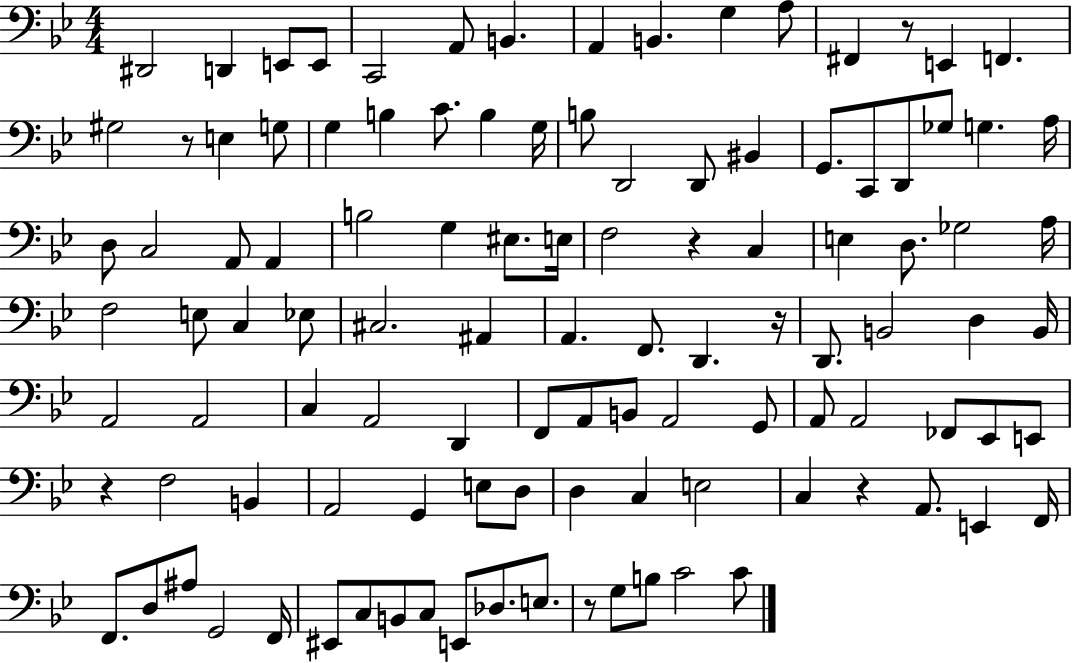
D#2/h D2/q E2/e E2/e C2/h A2/e B2/q. A2/q B2/q. G3/q A3/e F#2/q R/e E2/q F2/q. G#3/h R/e E3/q G3/e G3/q B3/q C4/e. B3/q G3/s B3/e D2/h D2/e B#2/q G2/e. C2/e D2/e Gb3/e G3/q. A3/s D3/e C3/h A2/e A2/q B3/h G3/q E#3/e. E3/s F3/h R/q C3/q E3/q D3/e. Gb3/h A3/s F3/h E3/e C3/q Eb3/e C#3/h. A#2/q A2/q. F2/e. D2/q. R/s D2/e. B2/h D3/q B2/s A2/h A2/h C3/q A2/h D2/q F2/e A2/e B2/e A2/h G2/e A2/e A2/h Fb2/e Eb2/e E2/e R/q F3/h B2/q A2/h G2/q E3/e D3/e D3/q C3/q E3/h C3/q R/q A2/e. E2/q F2/s F2/e. D3/e A#3/e G2/h F2/s E#2/e C3/e B2/e C3/e E2/e Db3/e. E3/e. R/e G3/e B3/e C4/h C4/e